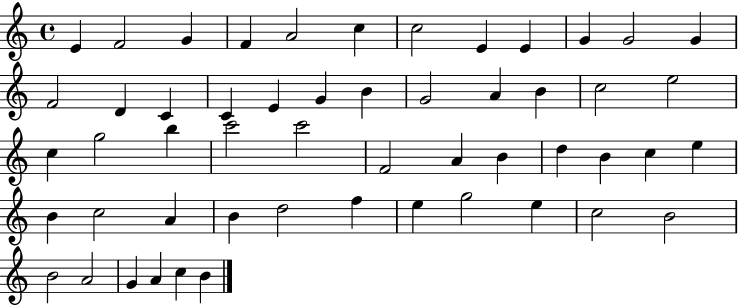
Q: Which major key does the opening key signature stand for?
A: C major